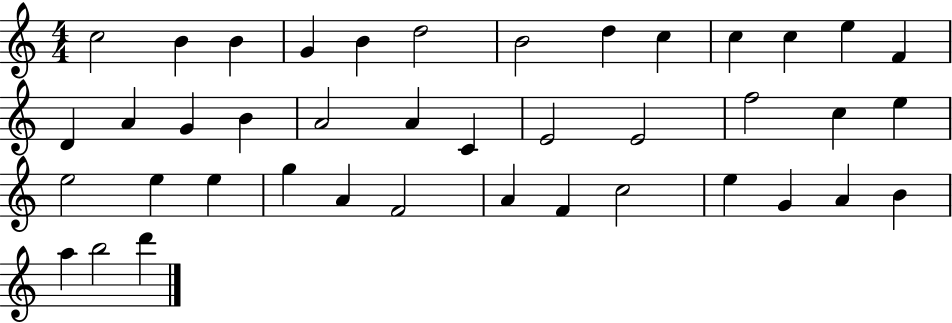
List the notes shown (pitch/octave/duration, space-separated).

C5/h B4/q B4/q G4/q B4/q D5/h B4/h D5/q C5/q C5/q C5/q E5/q F4/q D4/q A4/q G4/q B4/q A4/h A4/q C4/q E4/h E4/h F5/h C5/q E5/q E5/h E5/q E5/q G5/q A4/q F4/h A4/q F4/q C5/h E5/q G4/q A4/q B4/q A5/q B5/h D6/q